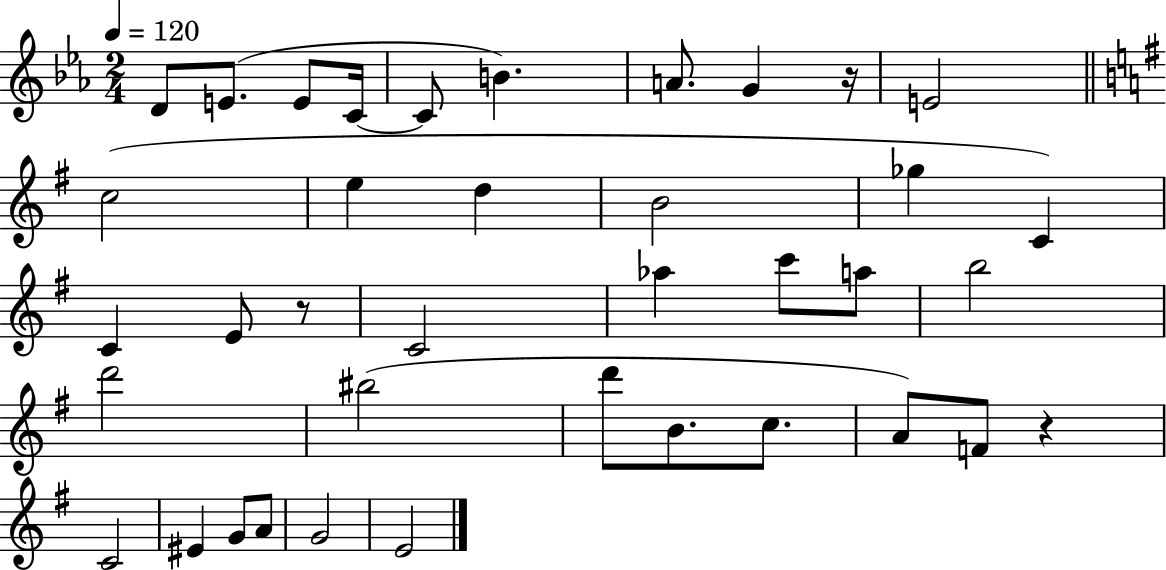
{
  \clef treble
  \numericTimeSignature
  \time 2/4
  \key ees \major
  \tempo 4 = 120
  d'8 e'8.( e'8 c'16~ | c'8 b'4.) | a'8. g'4 r16 | e'2 | \break \bar "||" \break \key g \major c''2( | e''4 d''4 | b'2 | ges''4 c'4) | \break c'4 e'8 r8 | c'2 | aes''4 c'''8 a''8 | b''2 | \break d'''2 | bis''2( | d'''8 b'8. c''8. | a'8) f'8 r4 | \break c'2 | eis'4 g'8 a'8 | g'2 | e'2 | \break \bar "|."
}